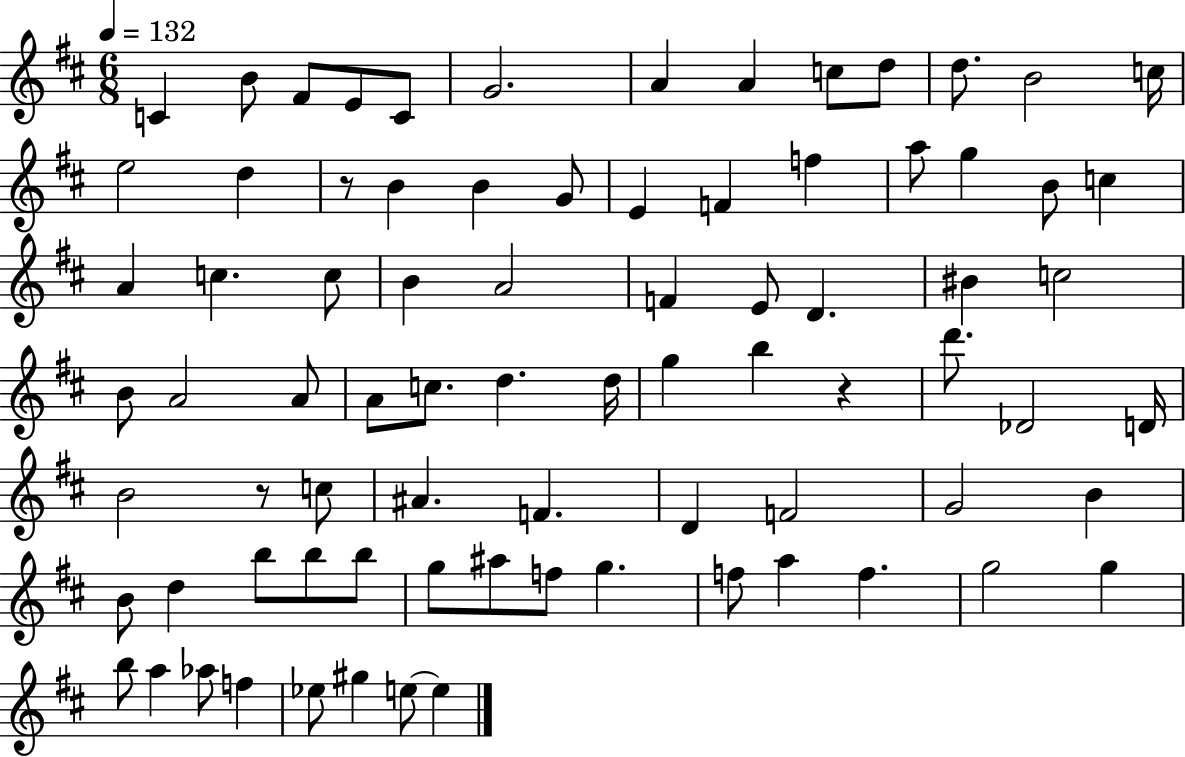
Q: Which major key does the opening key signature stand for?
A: D major